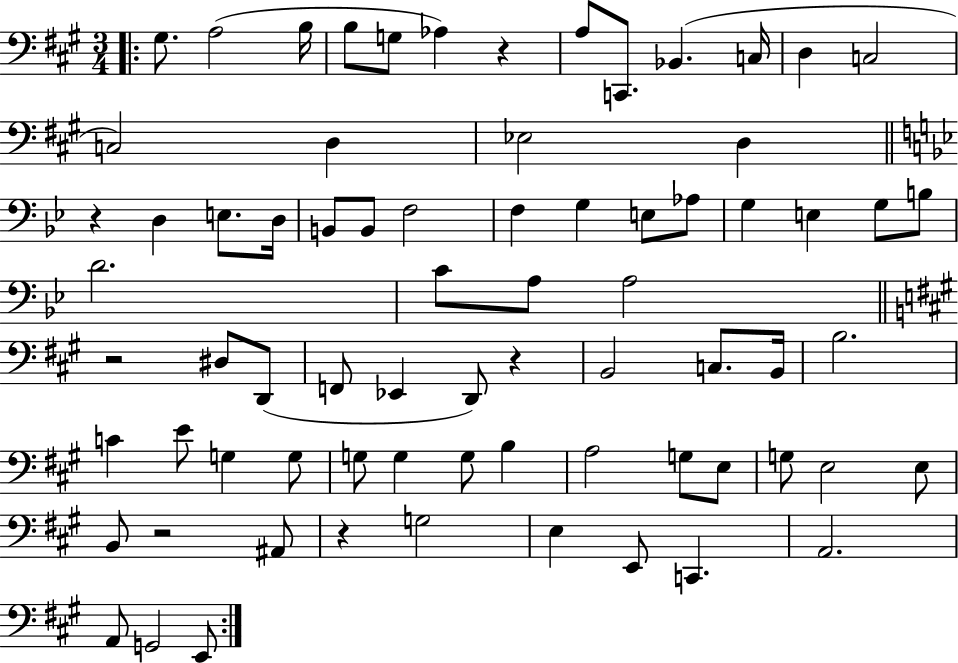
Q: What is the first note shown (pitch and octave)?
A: G#3